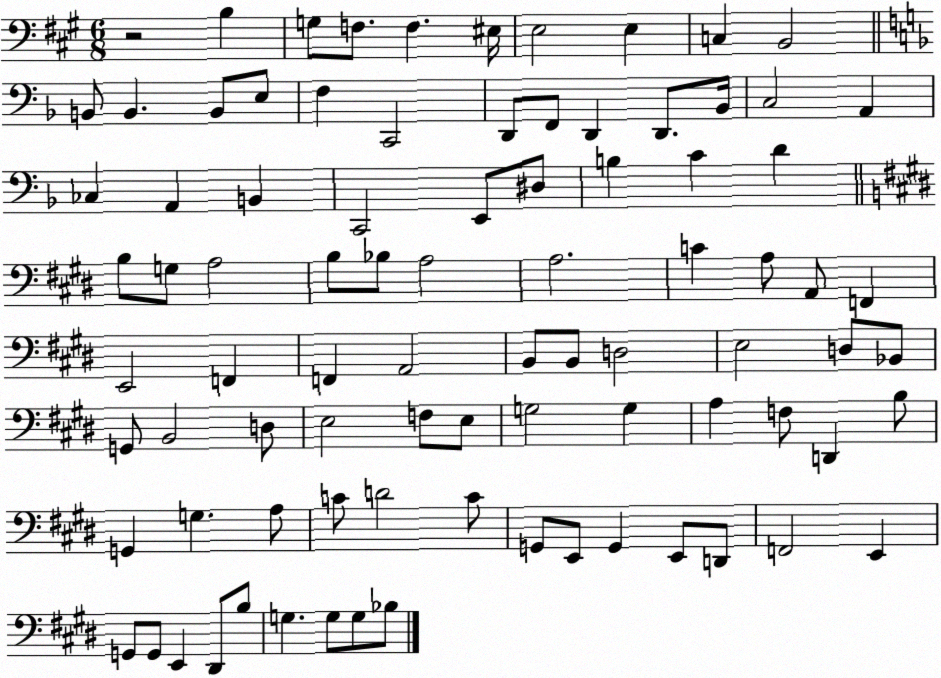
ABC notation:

X:1
T:
M:6/8
L:1/8
K:A clef=bass
z4 B,2 | =G, =F,3/2 =F,3 ^E,/2 | E,4 E,2 | =C,2 B,,4 ||
K:F clef=bass
=B,, =B,,3 =B,, E, | F,2 C,,4 | D,, F,, D,,2 D,,3/2 B,,/2 | C,4 A,,2 |
_C,2 A,,2 =B,,2 | C,,4 E,, ^D, | =B,2 C2 D2 ||
K:E clef=bass
B, =G, A,4 | B, _B, A,4 | A,6 | =C2 A, A,, =F,,2 |
E,,4 =F,,2 | =F,,2 A,,4 | B,, B,, =D,4 | E,4 =D, _B,, |
=G,, B,,4 =D, | E,4 =F, E, | =G,4 =G,2 | A,2 =F, =D,,2 B, |
=G,,2 =G,3 A, | =C =D4 =C | =G,, E,, =G,,2 E,, =D,, | =F,,4 E,,2 |
=G,, =G,, E,,2 D,, B, | =G,3 =G, =G, _B, |]